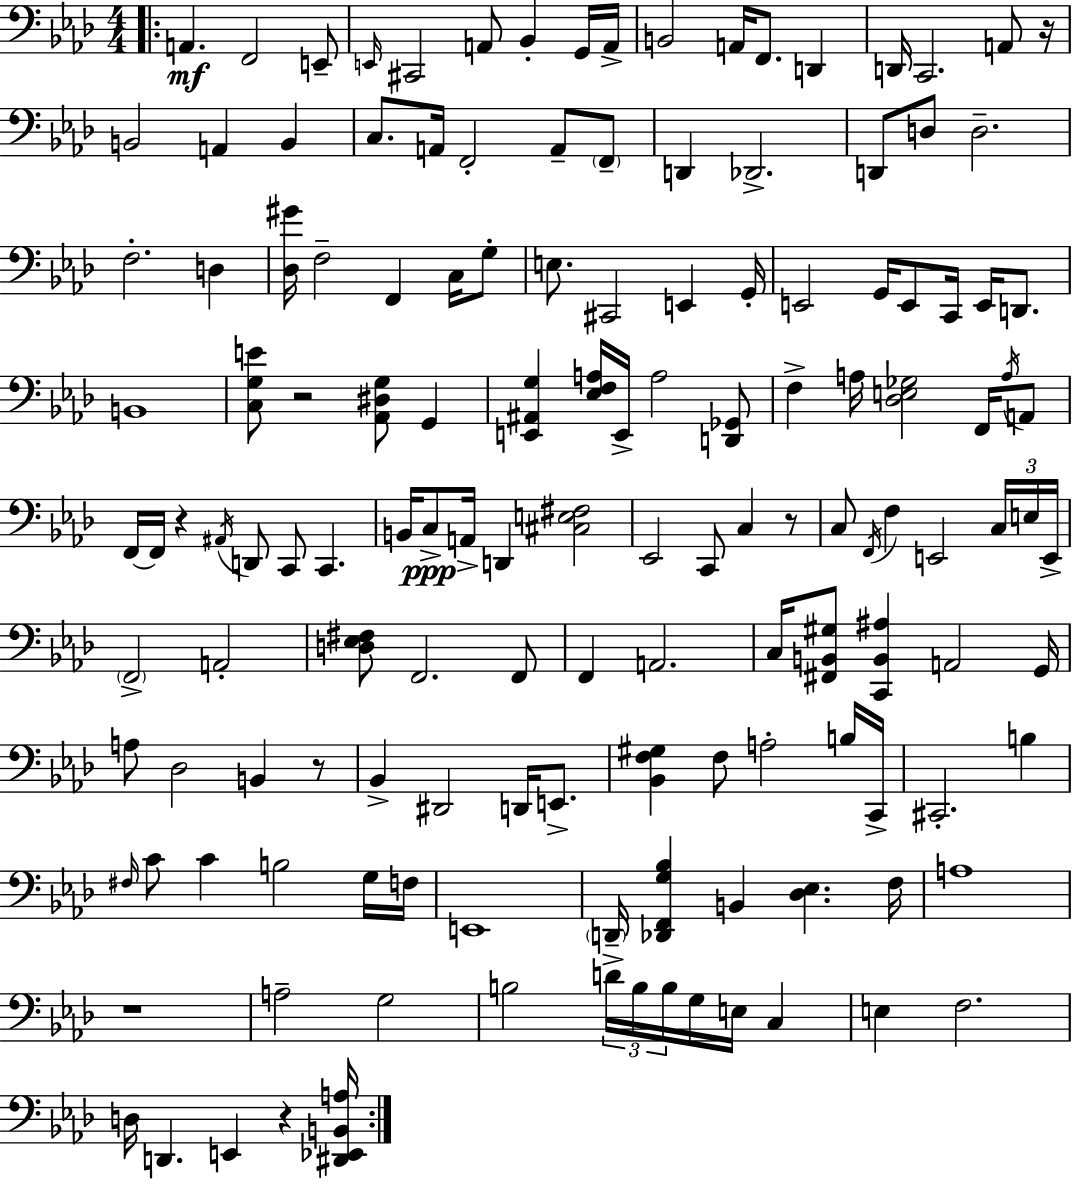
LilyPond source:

{
  \clef bass
  \numericTimeSignature
  \time 4/4
  \key f \minor
  \repeat volta 2 { \bar ".|:" a,4.\mf f,2 e,8-- | \grace { e,16 } cis,2 a,8 bes,4-. g,16 a,16-> | b,2 a,16 f,8. d,4 | d,16 c,2. a,8 r16 | \break b,2 a,4 b,4 | c8. a,16 f,2-. a,8-- \parenthesize f,8-- | d,4 des,2.-> | d,8 d8 d2.-- | \break f2.-. d4 | <des gis'>16 f2-- f,4 c16 g8-. | e8. cis,2 e,4 g,16-. | e,2 g,16 e,8 c,16 e,16 d,8. | \break b,1 | <c g e'>8 r2 <aes, dis g>8 g,4 | <e, ais, g>4 <ees f a>16 e,16-> a2 <d, ges,>8 | f4-> a16 <des e ges>2 f,16 \acciaccatura { a16 } a,8 | \break f,16~ f,16 r4 \acciaccatura { ais,16 } d,8 c,8 c,4. | b,16 c8->\ppp a,16-> d,4 <cis e fis>2 | ees,2 c,8 c4 r8 | c8 \acciaccatura { f,16 } f4 e,2 \tuplet 3/2 { c16 e16 e,16-> } | \break \parenthesize f,2-> a,2-. | <d ees fis>8 f,2. f,8 | f,4 a,2. | c16 <fis, b, gis>8 <c, b, ais>4 a,2 g,16 | \break a8 des2 b,4 r8 | bes,4-> dis,2 d,16 e,8.-> | <bes, f gis>4 f8 a2-. b16 c,16-> | cis,2.-. b4 | \break \grace { fis16 } c'8 c'4 b2 g16 f16 | e,1 | \parenthesize d,16-- <des, f, g bes>4 b,4 <des ees>4. f16 | a1 | \break r1 | a2-- g2 | b2 \tuplet 3/2 { d'16-> b16 b16 } g16 e16 c4 | e4 f2. | \break d16 d,4. e,4 r4 <dis, ees, b, a>16 | }
}